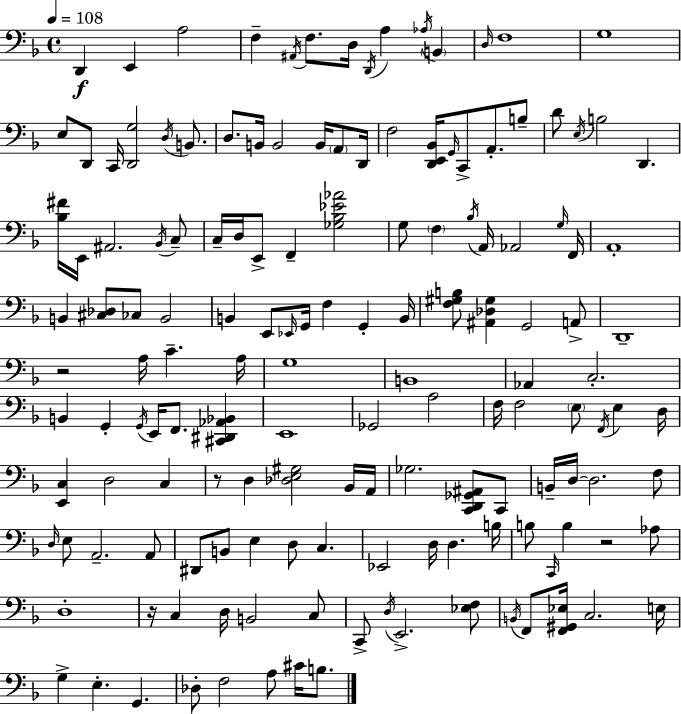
X:1
T:
M:C
L:1/8
Q:1/4=108
K:F clef=bass
!f!D,,2 E,,2 A,4 | !tenuto!F,2 {/^A,,/2} F,3/2 D,/2 {/D,,/2} =A,2 {/_A,/2} =B,,2 | {D,/2} F,8 | G,8 |
E, D,, C,,/2 [D,,G,]4 {/D,/2} =B,,3/2 | D,3/2 =B,,/2 =B,,4 =B,,/2 A,, D,,/2 | F,4 [D,,E,,B,,]/2 {G,,/2} !accent!C,, .A,,3/2 !tenuto!=B, | D {/E,/2} =B,4 D,,3 |
[B,^F]/2 E,,/2 ^A,,6 {/B,,/2} !tenuto!C, | !tenuto!C,/2 D,/2 !accent!E,, !tenuto!F,,2 [_G,B,_E_A]4 | G, F,2 {/B,/2} A,,/2 _A,,4 {G,/2} F,,/2 | .A,,8 |
=B,,2 [^C,_D,] _C, =B,,4 | =B,,2 E,, {_E,,/2} G,,/2 F,2 .G,,2 =B,,/2 | [F,^G,=B,] [^A,,_D,^G,]2 =G,,4 !accent!=A,, | !tenuto!D,,8 |
z4 A,/2 !tenuto!C3 A,/2 | G,8 | =B,,8 | _A,,2 .C,6 |
=B,,2 .G,,2 {/G,,/2} E,,/2 F,,3/2 [^C,,^D,,_A,,_B,,]2 | E,,8 | _G,,4 A,4 | F,/2 F,4 E, {/F,,/2} E,2 D,/2 |
[E,,C,]2 D,4 C,2 | z D,2 [_D,E,^G,]4 B,,/2 A,,/2 | _G,6 [C,,D,,_G,,^A,,] C,, | !tenuto!=B,,/2 D,/2- D,6 F, |
{D,/2} E, !tenuto!A,,6 A,, | ^D,, =B,, E,2 =D, C,3 | _E,,4 D,/2 D,3 =B,/2 | =B, {C,,/2} =B,2 z4 _A, |
.D,8 | z/2 C,2 D,/2 =B,,4 C, | !accent!C,, {/D,/2} !accent!E,,6 [_E,F,] | {/=B,,/2} F,, [F,,^G,,_E,]/2 C,6 =E,/2 |
!accent!G,2 .E,3 G,,3 | ._D, F,4 A, ^C/2 =B,3/2 |]